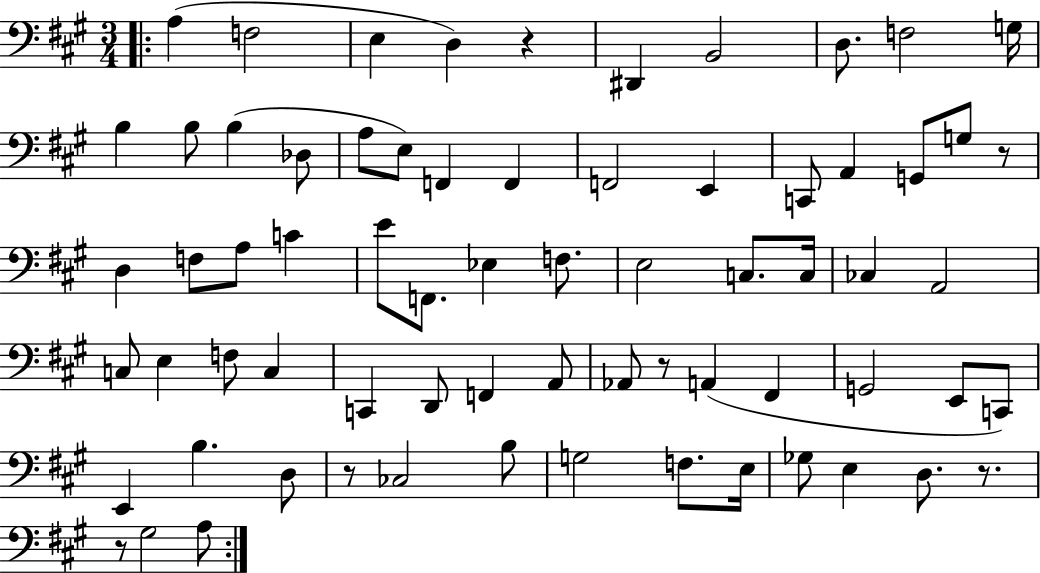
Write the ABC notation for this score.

X:1
T:
M:3/4
L:1/8
K:A clef=bass
|: (A,2 =F,4 | E,2 D,2) z2 | ^D,,2 B,,4 | D,3/2 =F,4 =G,/2 |
B,2 B, (B,2 _D, | A, E,) =F,,2 =F,,2 | =F,,4 E,,2 | =C,, A,,2 =G,, =G, z |
D,2 =F, A, =C2 | E =F,,3/2 _E,2 =F,3/2 | E,4 =C,3/2 =C,/2 | _C,2 A,,4 |
=C, E,2 =F, =C,2 | =C,,2 D,, =F,,2 A,, | _A,, z (=A,,2 F,,2 | =G,,4 E,, =C,,) |
E,,2 B,3 D, | z _C,4 B, | =G,4 =F,3/2 E,/2 | _G, E,2 D,3/2 z3/2 |
z G,4 A, :|